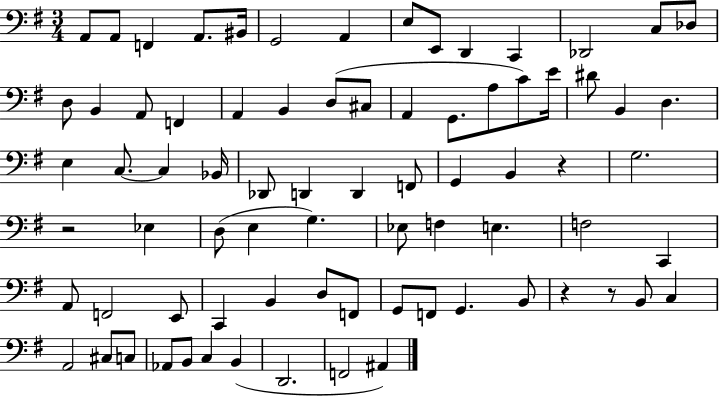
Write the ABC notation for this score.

X:1
T:
M:3/4
L:1/8
K:G clef=bass
A,, A,, =F,,2 A,,3/2 ^B,,/2 | G,,4 A,,2 | E, E,, D,,2 C,,2 | _D,,4 C, _D, |
D, B,,2 A,, =F,,2 | A,,2 B,,2 (D, ^C, | A,,2 G,,3/2 A, C) E/2 | ^D B,,2 =D,3 |
E,2 C,3/2- C,2 _B,,/2 | _D,, =D,,2 =D,,2 =F,, | G,,2 B,,2 z2 | G,6 |
z4 _E,2 | (D, E,2 G,3) | _E, =F,2 =E,3 | =F,4 C,,2 |
A,, =F,,4 E,, | C,,2 B,,2 D, =F,, | G,, =F,, G,,3 B,, | z2 z B,, C,2 |
A,,4 ^C, =C, | _A,, B,, C,2 (B,,2 | D,,6 | =F,,4 ^A,,2) |]